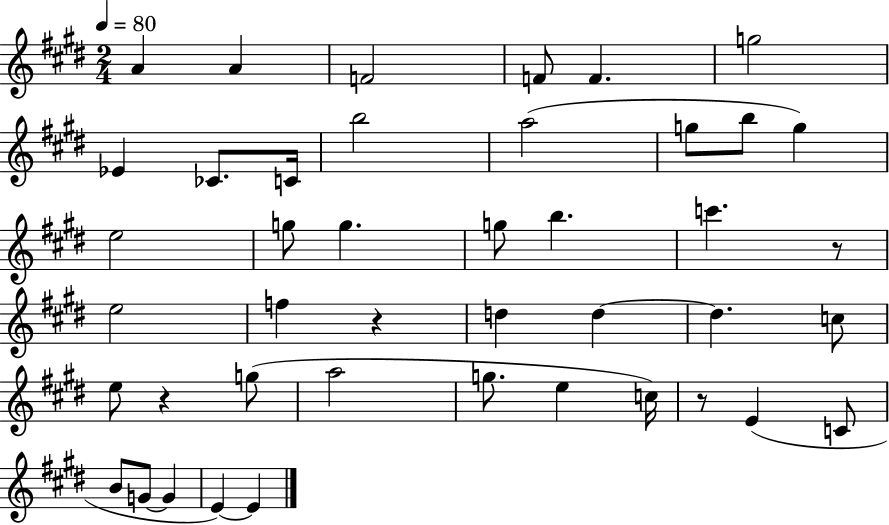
X:1
T:
M:2/4
L:1/8
Q:1/4=80
K:E
A2 A2 | =F4 | =F =F3 | =g4 |
_E2 _C3/2 =C/2 | b4 | (a4 | =g b =g2) |
e4 | =g =g3 | =g b3 | =c'3 z |
e4 | =f2 z2 | =d2 =d2- | =d3 =c |
e z2 (=g | a4 | =g3/2 e2 =c/2) | z (E2 =C |
B =G- =G2 | E2-) E2 |]